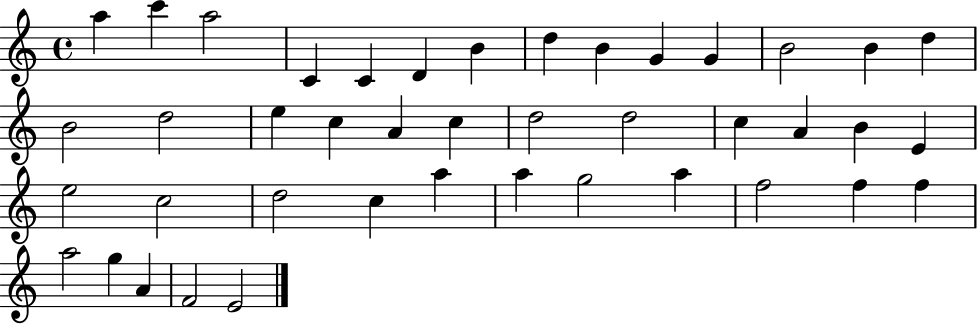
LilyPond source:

{
  \clef treble
  \time 4/4
  \defaultTimeSignature
  \key c \major
  a''4 c'''4 a''2 | c'4 c'4 d'4 b'4 | d''4 b'4 g'4 g'4 | b'2 b'4 d''4 | \break b'2 d''2 | e''4 c''4 a'4 c''4 | d''2 d''2 | c''4 a'4 b'4 e'4 | \break e''2 c''2 | d''2 c''4 a''4 | a''4 g''2 a''4 | f''2 f''4 f''4 | \break a''2 g''4 a'4 | f'2 e'2 | \bar "|."
}